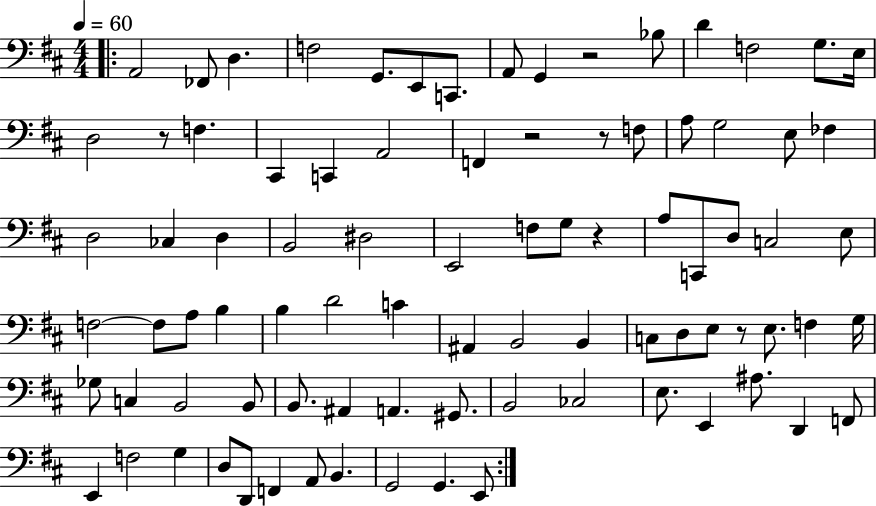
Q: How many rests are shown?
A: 6